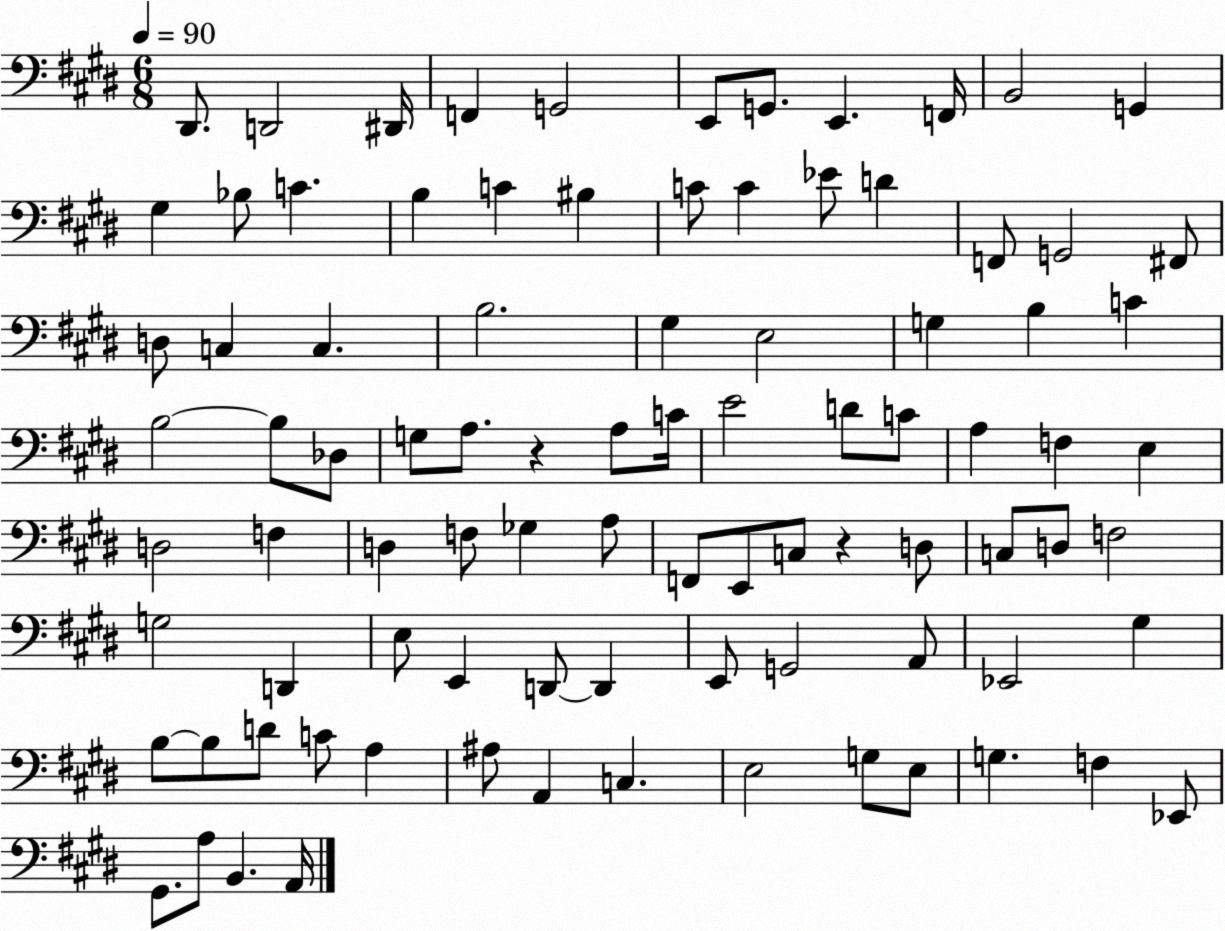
X:1
T:
M:6/8
L:1/8
Q:1/4=90
K:E clef=bass
D,,3/2 =D,,4 ^D,,/2 | =F,,2 =G,,4 | E,, =G,,3/2 E,,3 =F,,/2 | B,,4 =G,,2 |
G,2 _B, =C3 | B,2 =C2 ^B,2 | =C =C2 _E =D2 | =F,, =G,,4 ^F,, |
=D, =C,2 =C,3 | B,6 | G,2 E,4 | =G,2 B,2 =C2 |
B,4- B, _D, | =G, A,3/2 z2 A, =C/2 | E4 =D =C | A,2 =F,2 E,2 |
=D,4 =F,2 | =D,2 =F, _G,2 A, | =F,, E,, =C, z2 =D, | =C, =D, =F,4 |
=G,4 =D,,2 | E, E,,2 =D,,- =D,,2 | E,, =G,,4 A,, | _E,,4 G,2 |
B,- B, =D =C A,2 | ^A, =A,,2 =C,3 | E,4 =G, E, | =G,3 =F,2 _E,, |
G,,3/2 A, B,,3 A,,/2 |]